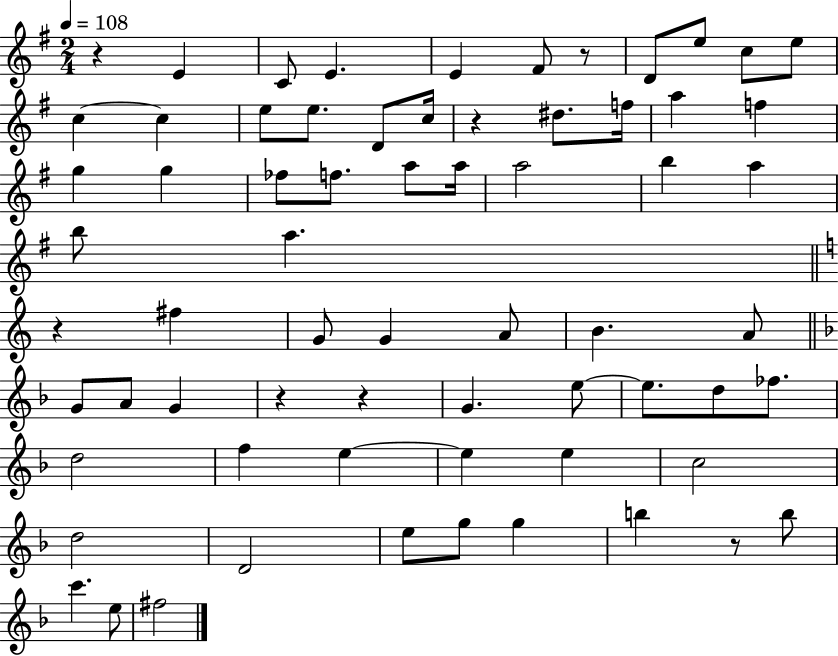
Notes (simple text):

R/q E4/q C4/e E4/q. E4/q F#4/e R/e D4/e E5/e C5/e E5/e C5/q C5/q E5/e E5/e. D4/e C5/s R/q D#5/e. F5/s A5/q F5/q G5/q G5/q Fb5/e F5/e. A5/e A5/s A5/h B5/q A5/q B5/e A5/q. R/q F#5/q G4/e G4/q A4/e B4/q. A4/e G4/e A4/e G4/q R/q R/q G4/q. E5/e E5/e. D5/e Fb5/e. D5/h F5/q E5/q E5/q E5/q C5/h D5/h D4/h E5/e G5/e G5/q B5/q R/e B5/e C6/q. E5/e F#5/h